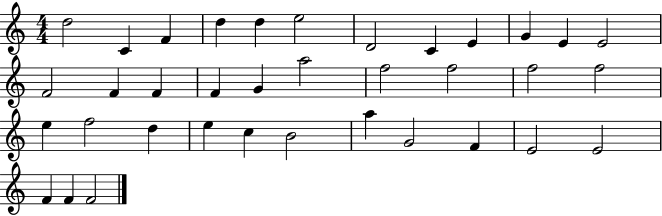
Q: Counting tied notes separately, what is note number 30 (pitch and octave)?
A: G4